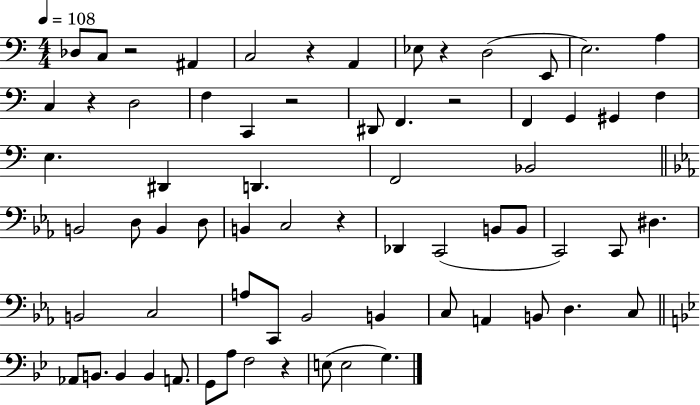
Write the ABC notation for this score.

X:1
T:
M:4/4
L:1/8
Q:1/4=108
K:C clef=bass
_D, C, z4 ^A,,2 | C,4 z2 A,,2 | _E, z2 (D,4 =E,, | E,6) A,2 |
C,2 z2 D,4 | F,2 C,,2 z4 | ^D,, F,,3 z4 | F,,2 G,,2 ^G,,2 F,2 |
E,3 ^D,,2 =D,,3 | F,,4 _B,,4 ||
K:Eb clef=bass
=B,,4 D, =B,,2 D, | =B,,2 C,4 z2 | _D,,2 (C,,4 =B,, =B,, | C,,4) C,, ^D,3 |
=B,,4 C,4 | =A, C,, B,,4 =B,,2 | C, =A,,2 =B,, D,3 C, ||
K:Bb clef=bass
_A,, =B,,3/2 =B,,2 =B,,2 =A,,3/2 | G,, A, F,4 z2 | (=E, =E,4 G,3) |]